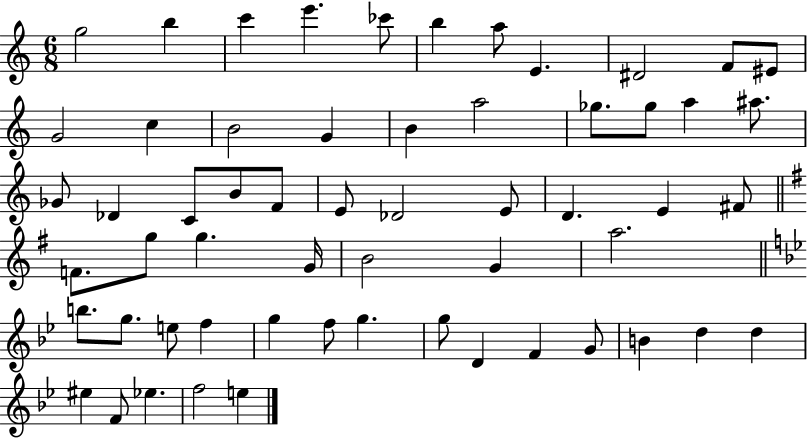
{
  \clef treble
  \numericTimeSignature
  \time 6/8
  \key c \major
  g''2 b''4 | c'''4 e'''4. ces'''8 | b''4 a''8 e'4. | dis'2 f'8 eis'8 | \break g'2 c''4 | b'2 g'4 | b'4 a''2 | ges''8. ges''8 a''4 ais''8. | \break ges'8 des'4 c'8 b'8 f'8 | e'8 des'2 e'8 | d'4. e'4 fis'8 | \bar "||" \break \key g \major f'8. g''8 g''4. g'16 | b'2 g'4 | a''2. | \bar "||" \break \key bes \major b''8. g''8. e''8 f''4 | g''4 f''8 g''4. | g''8 d'4 f'4 g'8 | b'4 d''4 d''4 | \break eis''4 f'8 ees''4. | f''2 e''4 | \bar "|."
}